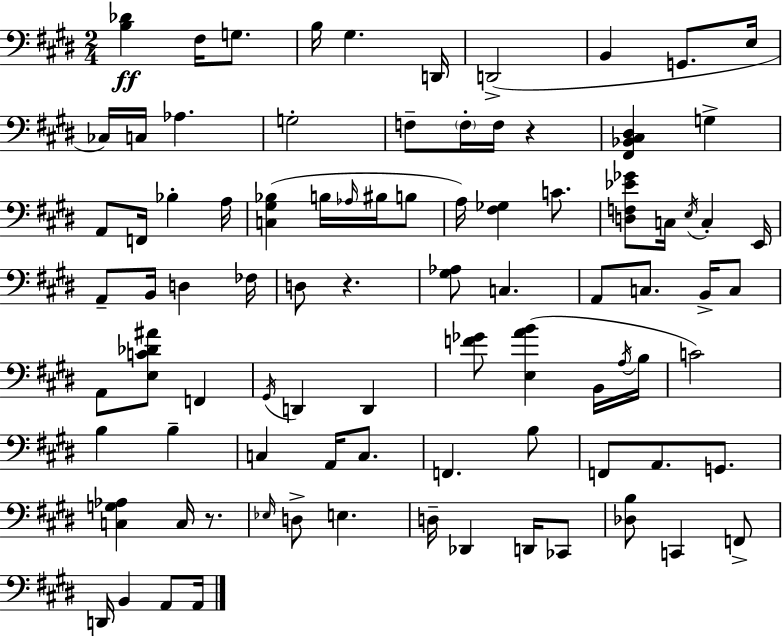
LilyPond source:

{
  \clef bass
  \numericTimeSignature
  \time 2/4
  \key e \major
  <b des'>4\ff fis16 g8. | b16 gis4. d,16 | d,2->( | b,4 g,8. e16 | \break ces16) c16 aes4. | g2-. | f8-- \parenthesize f16-. f16 r4 | <fis, bes, cis dis>4 g4-> | \break a,8 f,16 bes4-. a16 | <c gis bes>4( b16 \grace { aes16 } bis16 b8 | a16) <fis ges>4 c'8. | <d f ees' ges'>8 c16 \acciaccatura { e16 } c4-. e,16 | \break a,8-- b,16 d4 fes16 | d8 r4. | <gis aes>8 c4. | a,8 c8. b,16-> c8 | \break a,8 <e c' des' ais'>8 f,4 | \acciaccatura { gis,16 } d,4 d,4 | <f' ges'>8 <e a' b'>4( b,16 \acciaccatura { a16 } b16 | c'2) | \break b4 b4-- | c4 a,16 c8. | f,4. b8 | f,8 a,8. g,8. | \break <c g aes>4 c16 r8. | \grace { ees16 } d8-> e4. | d16-- des,4 d,16 ces,8 | <des b>8 c,4 f,8-> | \break d,16 b,4 a,8 a,16 | \bar "|."
}